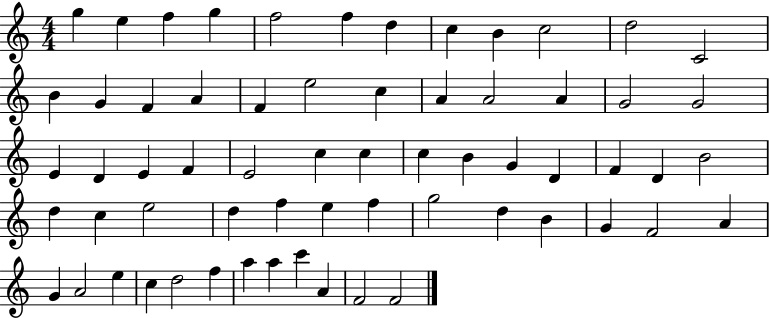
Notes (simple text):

G5/q E5/q F5/q G5/q F5/h F5/q D5/q C5/q B4/q C5/h D5/h C4/h B4/q G4/q F4/q A4/q F4/q E5/h C5/q A4/q A4/h A4/q G4/h G4/h E4/q D4/q E4/q F4/q E4/h C5/q C5/q C5/q B4/q G4/q D4/q F4/q D4/q B4/h D5/q C5/q E5/h D5/q F5/q E5/q F5/q G5/h D5/q B4/q G4/q F4/h A4/q G4/q A4/h E5/q C5/q D5/h F5/q A5/q A5/q C6/q A4/q F4/h F4/h